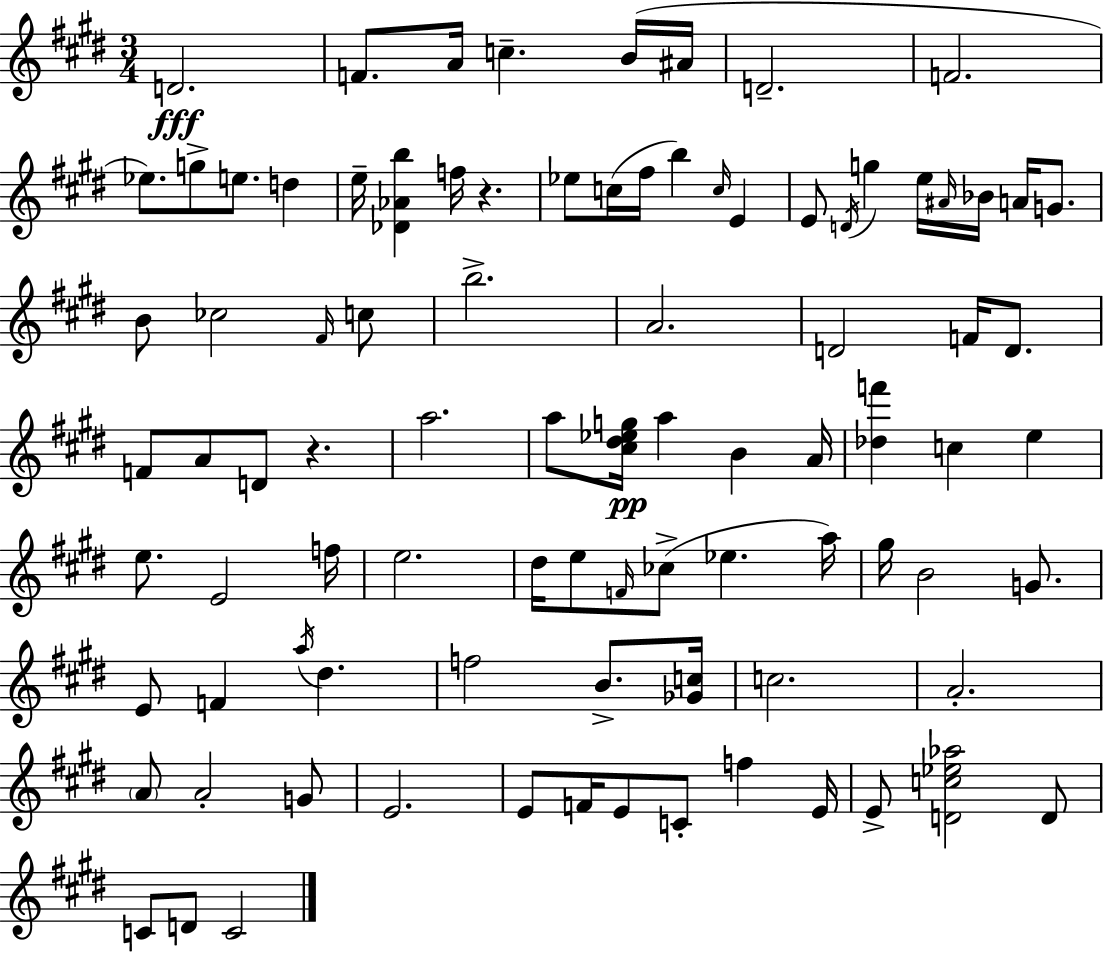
{
  \clef treble
  \numericTimeSignature
  \time 3/4
  \key e \major
  d'2.\fff | f'8. a'16 c''4.-- b'16( ais'16 | d'2.-- | f'2. | \break ees''8.) g''8-> e''8. d''4 | e''16-- <des' aes' b''>4 f''16 r4. | ees''8 c''16( fis''16 b''4) \grace { c''16 } e'4 | e'8 \acciaccatura { d'16 } g''4 e''16 \grace { ais'16 } bes'16 a'16 g'8. | \break b'8 ces''2 \grace { fis'16 } c''8 | b''2.-> | a'2. | d'2 f'16 d'8. | \break f'8 a'8 d'8 r4. | a''2. | a''8 <cis'' dis'' ees'' g''>16\pp a''4 b'4 a'16 | <des'' f'''>4 c''4 e''4 | \break e''8. e'2 f''16 | e''2. | dis''16 e''8 \grace { f'16 }( ces''8-> ees''4. a''16) | gis''16 b'2 g'8. | \break e'8 f'4 \acciaccatura { a''16 } dis''4. | f''2 b'8.-> <ges' c''>16 | c''2. | a'2.-. | \break \parenthesize a'8 a'2-. g'8 | e'2. | e'8 f'16 e'8 c'8-. f''4 e'16 | e'8-> <d' c'' ees'' aes''>2 d'8 | \break c'8 d'8 c'2 | \bar "|."
}